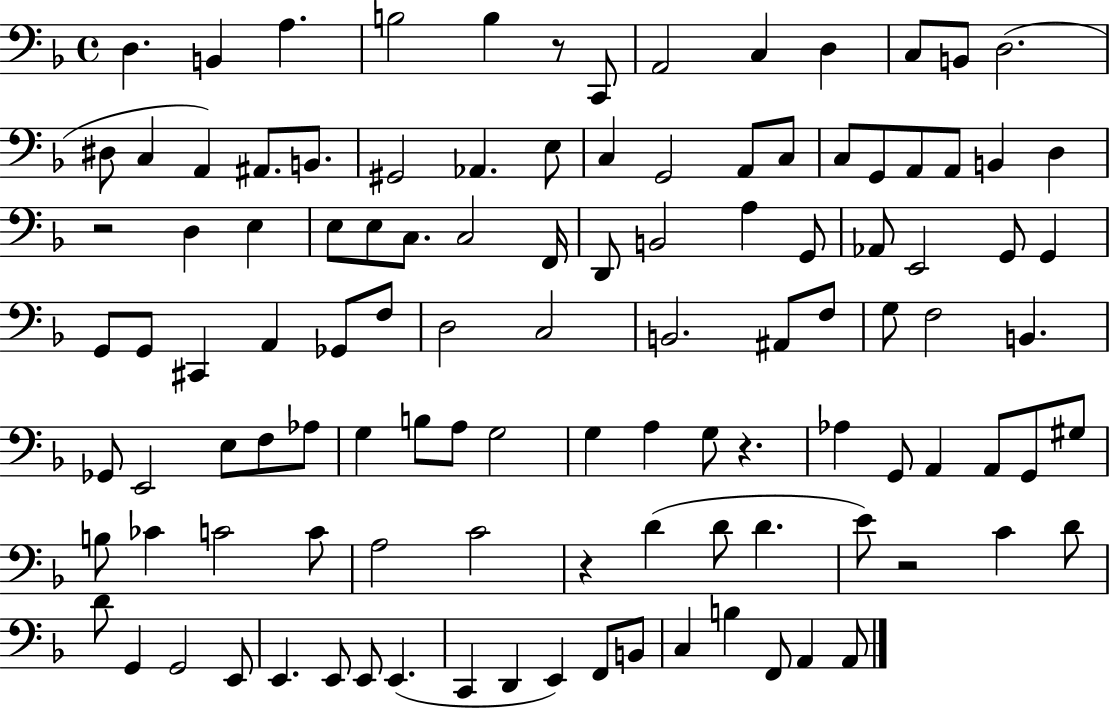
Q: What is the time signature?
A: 4/4